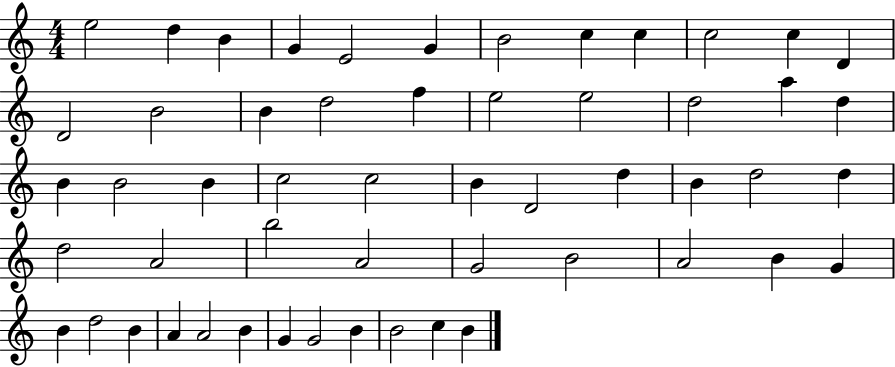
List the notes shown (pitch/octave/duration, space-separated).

E5/h D5/q B4/q G4/q E4/h G4/q B4/h C5/q C5/q C5/h C5/q D4/q D4/h B4/h B4/q D5/h F5/q E5/h E5/h D5/h A5/q D5/q B4/q B4/h B4/q C5/h C5/h B4/q D4/h D5/q B4/q D5/h D5/q D5/h A4/h B5/h A4/h G4/h B4/h A4/h B4/q G4/q B4/q D5/h B4/q A4/q A4/h B4/q G4/q G4/h B4/q B4/h C5/q B4/q